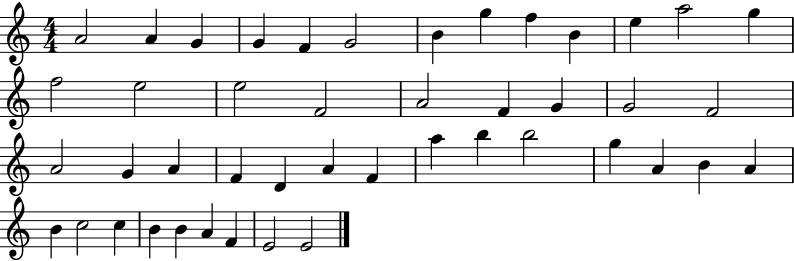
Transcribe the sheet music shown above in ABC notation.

X:1
T:
M:4/4
L:1/8
K:C
A4 A2 G2 | G2 F2 G4 | B2 g2 f2 B2 | e2 a4 g2 |
f4 e4 | e4 F4 | A4 F2 G2 | G4 F4 |
A4 G2 A2 | F2 D2 A2 F2 | a2 b2 b4 | g2 A2 B2 A2 |
B2 c4 c2 | B2 B2 A2 F2 | E4 E4 |]